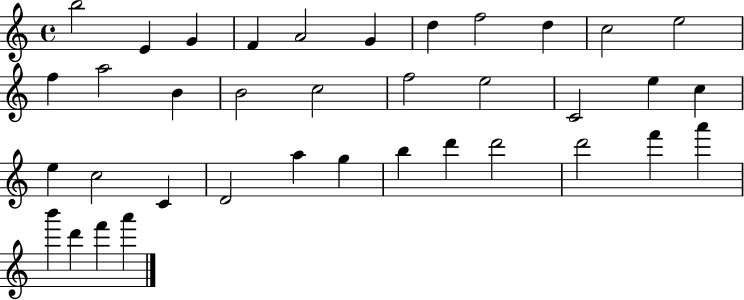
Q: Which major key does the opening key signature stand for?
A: C major